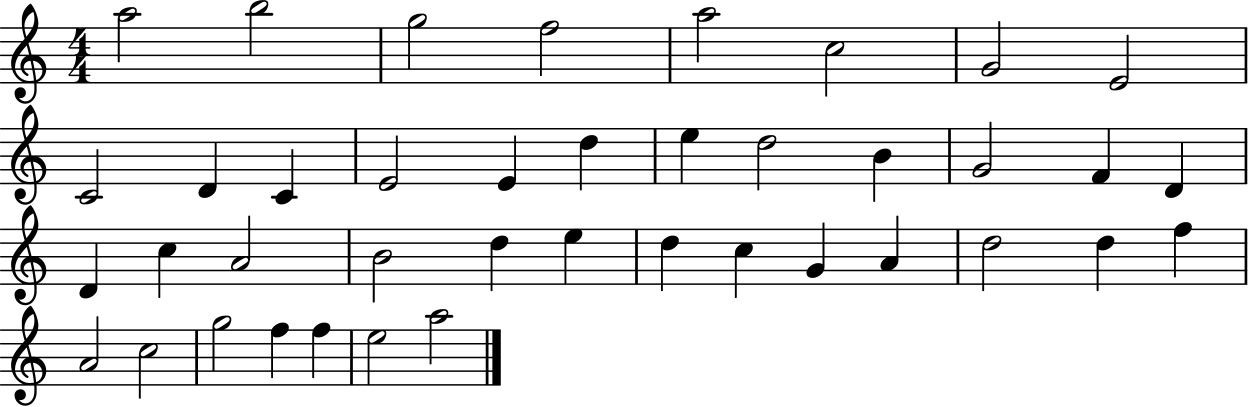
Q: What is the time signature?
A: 4/4